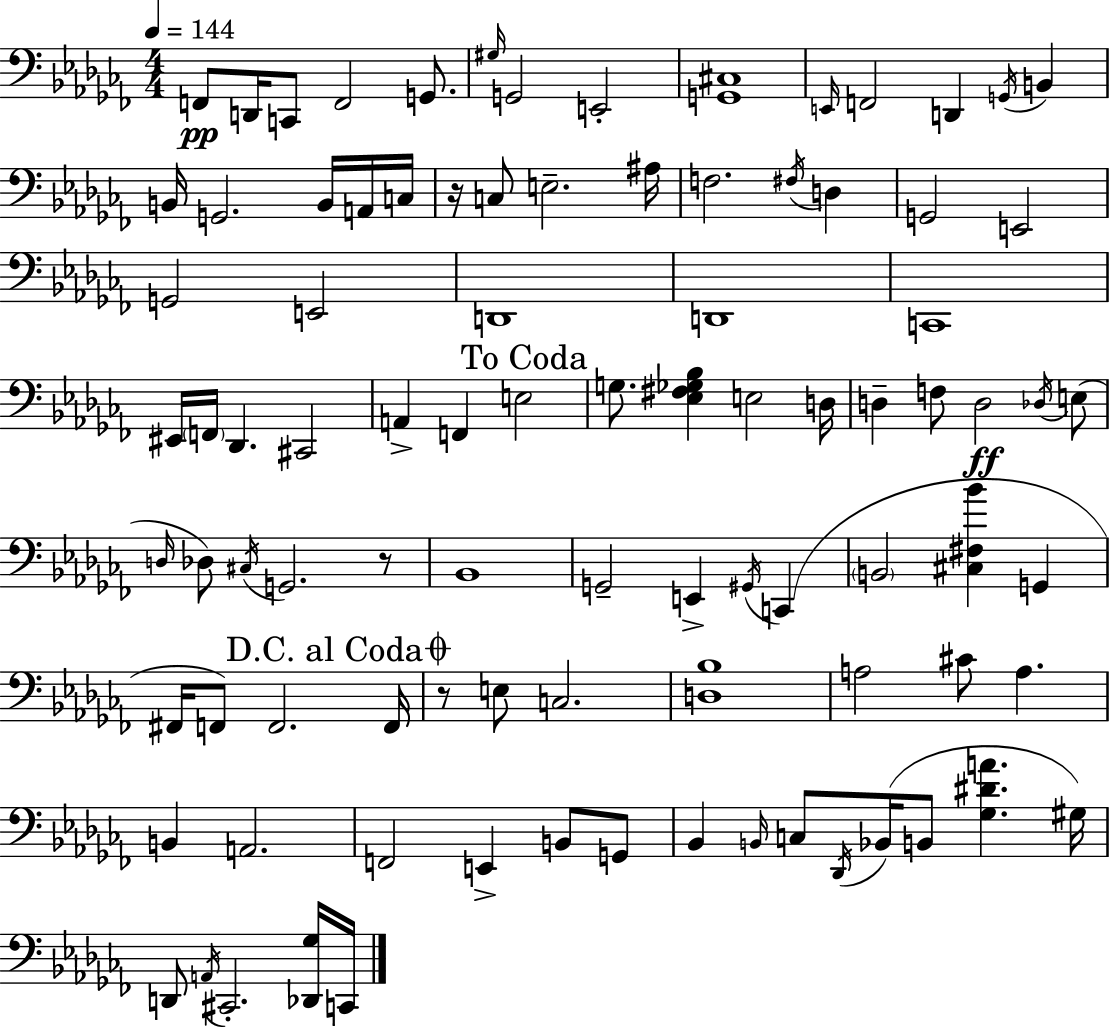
{
  \clef bass
  \numericTimeSignature
  \time 4/4
  \key aes \minor
  \tempo 4 = 144
  f,8\pp d,16 c,8 f,2 g,8. | \grace { gis16 } g,2 e,2-. | <g, cis>1 | \grace { e,16 } f,2 d,4 \acciaccatura { g,16 } b,4 | \break b,16 g,2. b,16 a,16 c16 | r16 c8 e2.-- ais16 | f2. \acciaccatura { fis16 } d4 | g,2 e,2 | \break g,2 e,2 | d,1 | d,1 | c,1 | \break eis,16 \parenthesize f,16 des,4. cis,2 | a,4-> f,4 e2 | \once \override Score.RehearsalMark.break-visibility = #begin-of-line-invisible \once \override Score.RehearsalMark.self-alignment-X = #RIGHT \mark "To Coda" g8. <ees fis ges bes>4 e2 d16 | d4-- f8 d2\ff \acciaccatura { des16 }( e8 | \break \grace { d16 }) des8 \acciaccatura { cis16 } g,2. r8 | bes,1 | g,2-- e,4-> \acciaccatura { gis,16 } c,4( | \parenthesize b,2 <cis fis bes'>4 g,4 | \break fis,16 f,8) f,2. f,16 | \once \override Score.RehearsalMark.break-visibility = #begin-of-line-invisible \once \override Score.RehearsalMark.self-alignment-X = #RIGHT \mark "D.C. al Coda" <>^\markup { \musicglyph "scripts.coda" } r8 e8 c2. | <d bes>1 | a2 cis'8 a4. | \break b,4 a,2. | f,2 e,4-> b,8 g,8 | bes,4 \grace { b,16 } c8 \acciaccatura { des,16 } bes,16( b,8 <ges dis' a'>4. gis16) | d,8 \acciaccatura { a,16 } cis,2.-. <des, ges>16 c,16 | \break \bar "|."
}